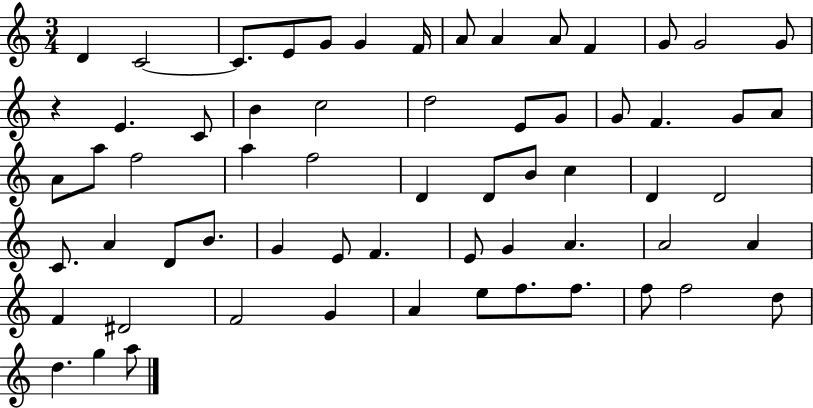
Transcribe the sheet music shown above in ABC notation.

X:1
T:
M:3/4
L:1/8
K:C
D2 C4- | C3/2 E G G2 F/2 | A A2 A F2 | G G4 G |
z2 E3 C | B2 c4 | d4 E G | G F3 G A |
A a f4 | a2 f4 | D2 D B c2 | D2 D4 |
C3/2 A2 D B3/2 | G2 E F3 | E G2 A3 | A4 A2 |
F2 ^D4 | F4 G2 | A2 e f3/2 f3/2 | f f4 d |
d3 g2 a |]